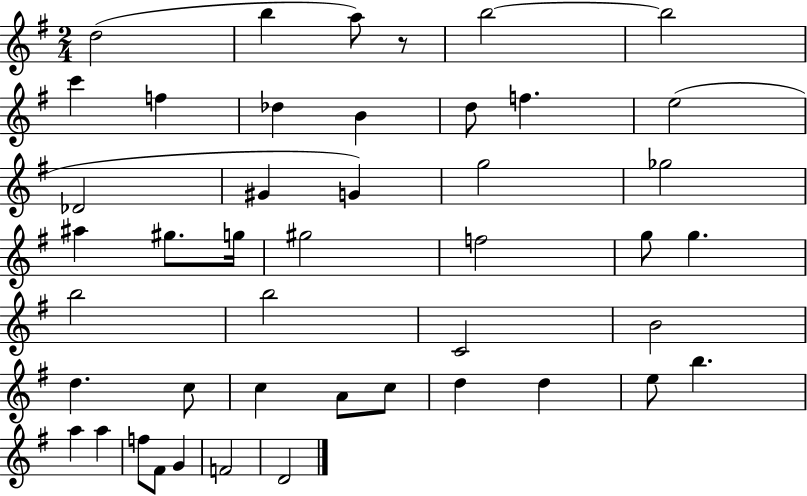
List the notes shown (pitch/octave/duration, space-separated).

D5/h B5/q A5/e R/e B5/h B5/h C6/q F5/q Db5/q B4/q D5/e F5/q. E5/h Db4/h G#4/q G4/q G5/h Gb5/h A#5/q G#5/e. G5/s G#5/h F5/h G5/e G5/q. B5/h B5/h C4/h B4/h D5/q. C5/e C5/q A4/e C5/e D5/q D5/q E5/e B5/q. A5/q A5/q F5/e F#4/e G4/q F4/h D4/h